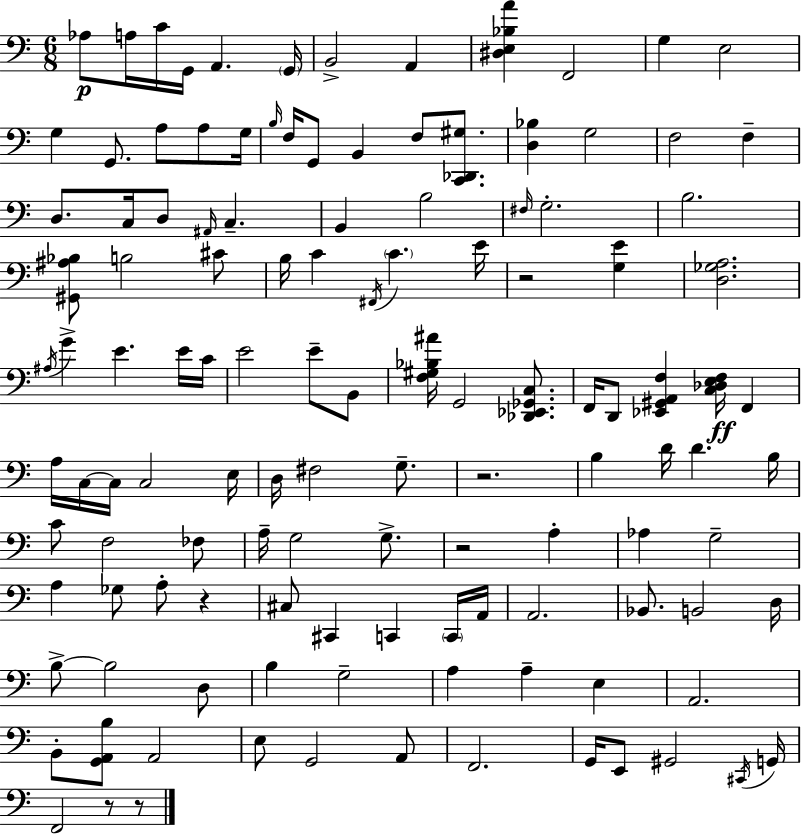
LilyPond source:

{
  \clef bass
  \numericTimeSignature
  \time 6/8
  \key c \major
  aes8\p a16 c'16 g,16 a,4. \parenthesize g,16 | b,2-> a,4 | <dis e bes a'>4 f,2 | g4 e2 | \break g4 g,8. a8 a8 g16 | \grace { b16 } f16 g,8 b,4 f8 <c, des, gis>8. | <d bes>4 g2 | f2 f4-- | \break d8. c16 d8 \grace { ais,16 } c4.-- | b,4 b2 | \grace { fis16 } g2.-. | b2. | \break <gis, ais bes>8 b2 cis'8 | b16 c'4 \acciaccatura { fis,16 } \parenthesize c'4. e'16 | r2 <g e'>4 | <d ges a>2. | \break \acciaccatura { ais16 } g'4-> e'4. e'16 c'16 | e'2 e'8-- b,8 | <f gis bes ais'>16 g,2 <des, ees, ges, c>8. | f,16 d,8 <ees, gis, a, f>4 <c des e f>16\ff f,4 | \break a16 c16~ c16 c2 e16 | d16 fis2 g8.-- | r2. | b4 d'16 d'4. b16 | \break c'8 f2 fes8 | a16-- g2 g8.-> | r2 a4-. | aes4 g2-- | \break a4 ges8 a8-. r4 | cis8 cis,4 c,4 \parenthesize c,16 a,16 | a,2. | bes,8. b,2 d16 | \break b8->~ b2 d8 | b4 g2-- | a4 a4-- e4 | a,2. | \break b,8-. <g, a, b>8 a,2 | e8 g,2 a,8 | f,2. | g,16 e,8 gis,2 \acciaccatura { cis,16 } g,16 | \break f,2 r8 r8 | \bar "|."
}